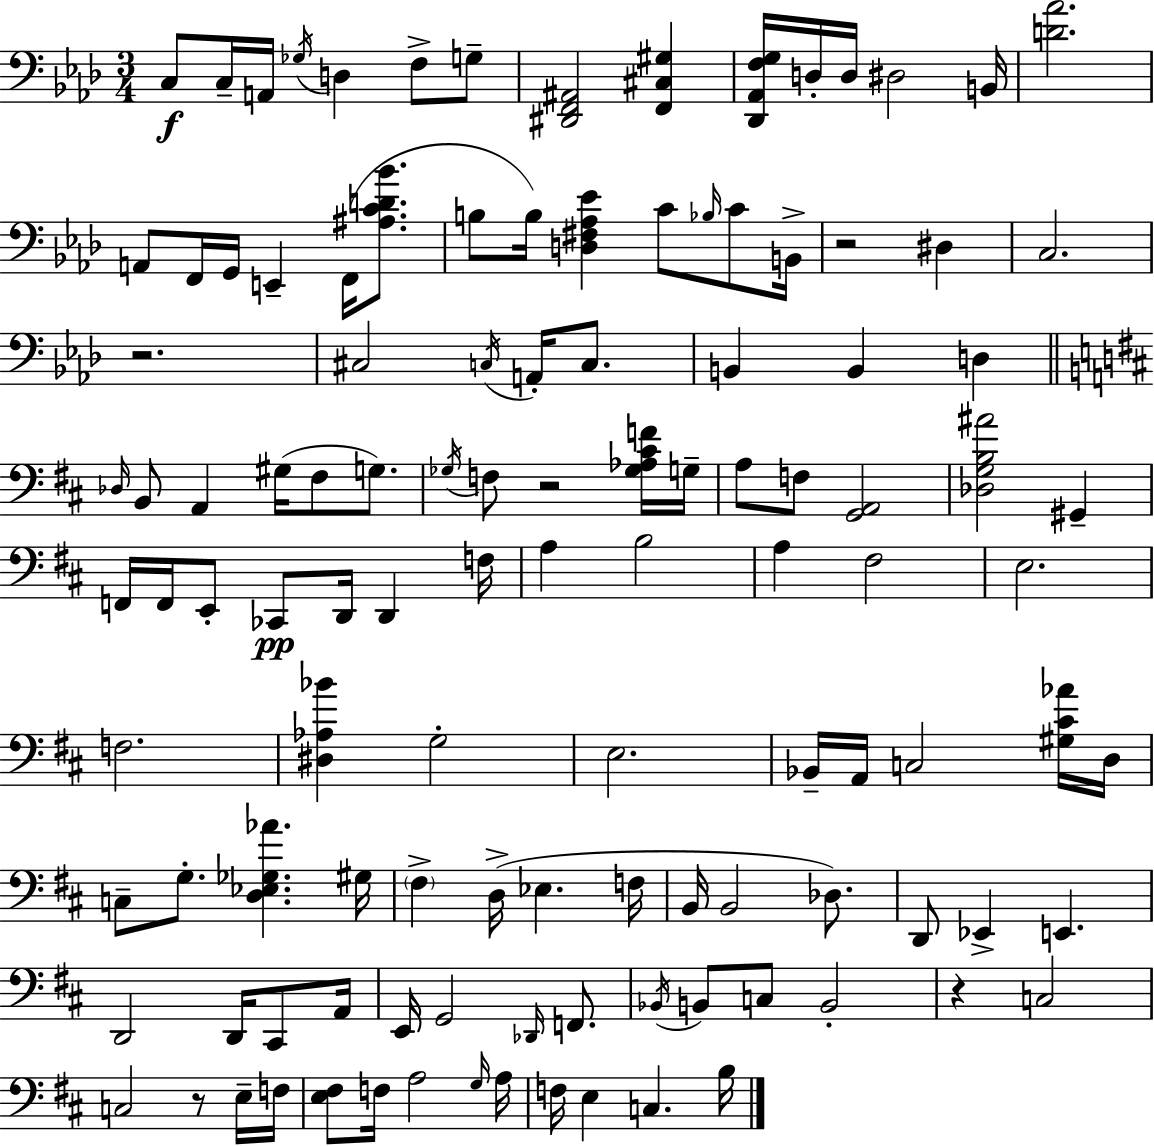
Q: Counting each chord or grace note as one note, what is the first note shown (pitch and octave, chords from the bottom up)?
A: C3